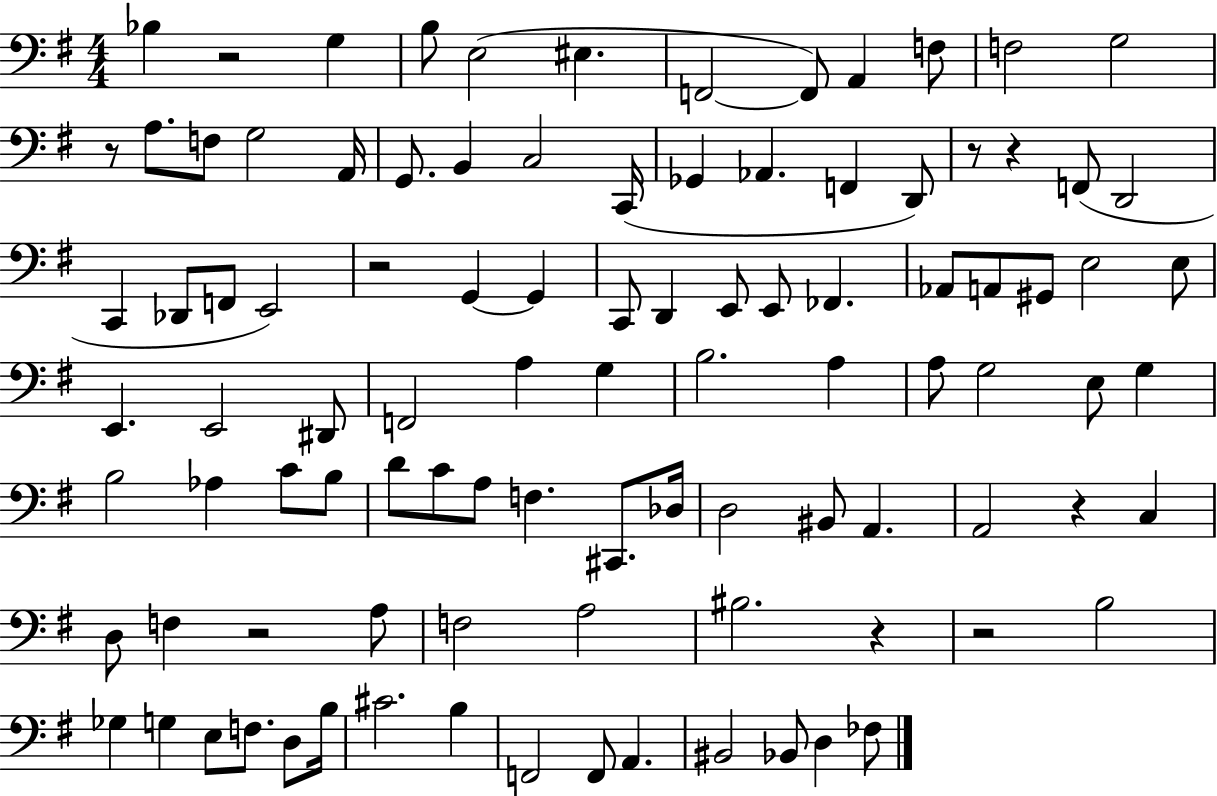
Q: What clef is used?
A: bass